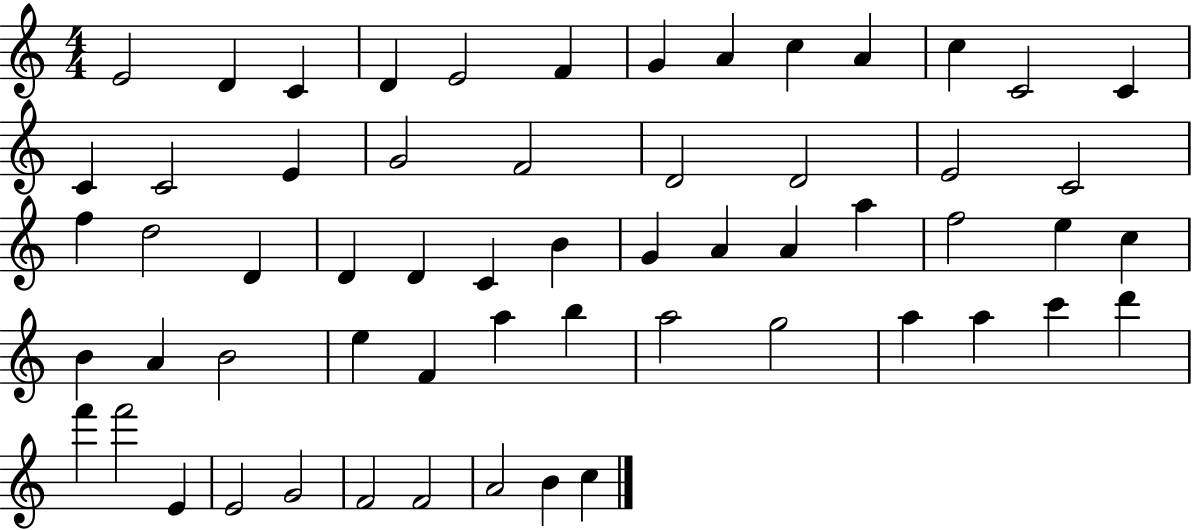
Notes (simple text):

E4/h D4/q C4/q D4/q E4/h F4/q G4/q A4/q C5/q A4/q C5/q C4/h C4/q C4/q C4/h E4/q G4/h F4/h D4/h D4/h E4/h C4/h F5/q D5/h D4/q D4/q D4/q C4/q B4/q G4/q A4/q A4/q A5/q F5/h E5/q C5/q B4/q A4/q B4/h E5/q F4/q A5/q B5/q A5/h G5/h A5/q A5/q C6/q D6/q F6/q F6/h E4/q E4/h G4/h F4/h F4/h A4/h B4/q C5/q